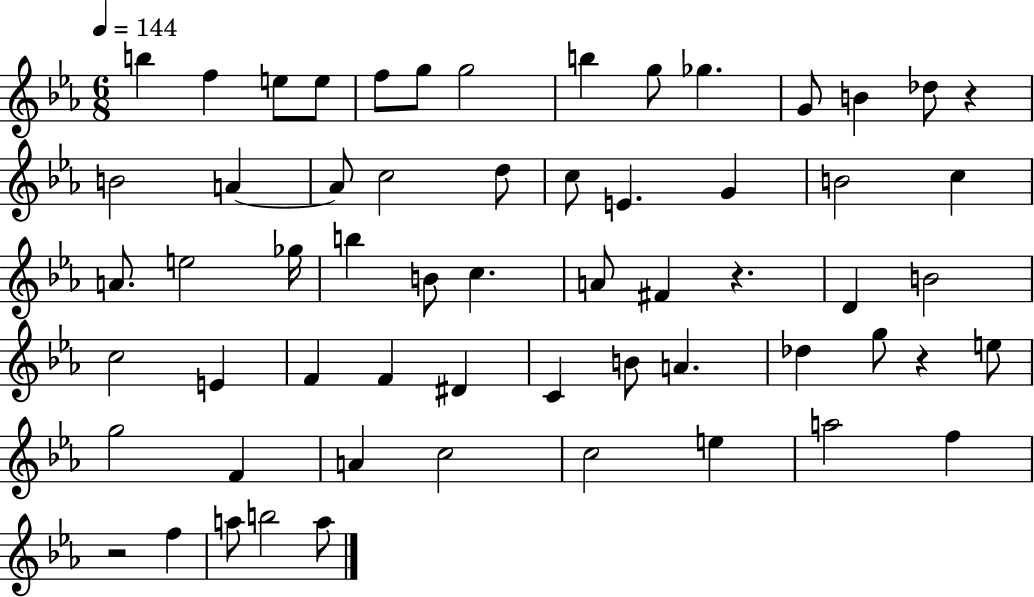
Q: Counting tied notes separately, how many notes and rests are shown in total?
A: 60